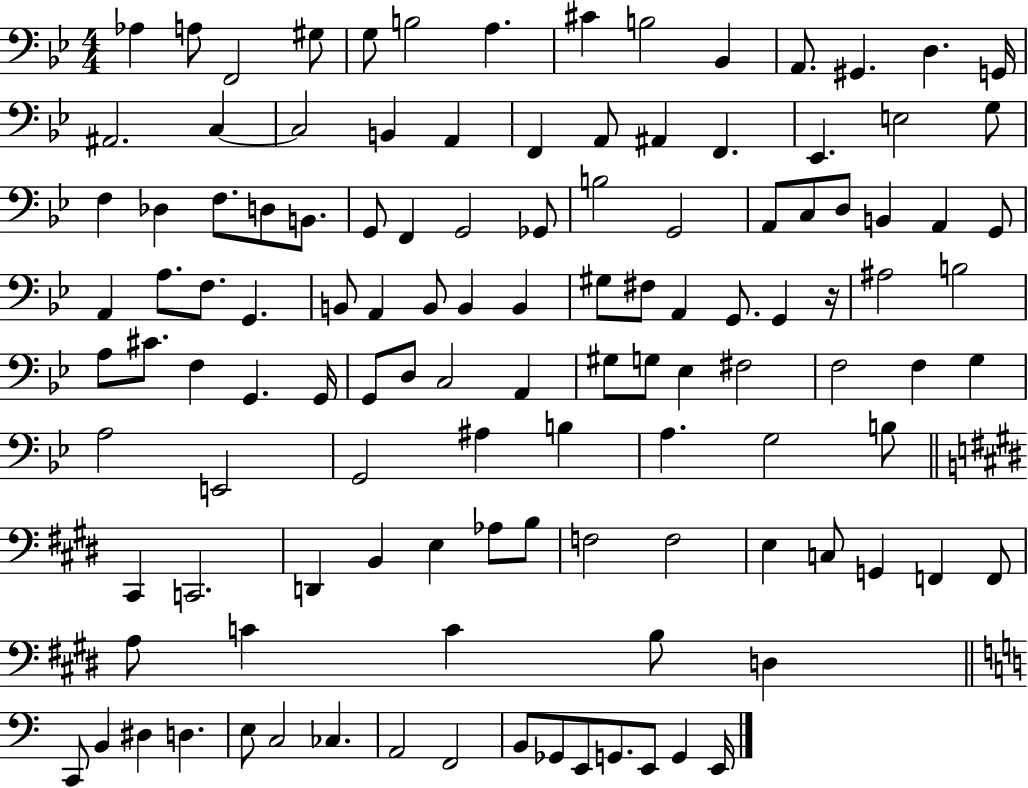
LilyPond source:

{
  \clef bass
  \numericTimeSignature
  \time 4/4
  \key bes \major
  aes4 a8 f,2 gis8 | g8 b2 a4. | cis'4 b2 bes,4 | a,8. gis,4. d4. g,16 | \break ais,2. c4~ | c2 b,4 a,4 | f,4 a,8 ais,4 f,4. | ees,4. e2 g8 | \break f4 des4 f8. d8 b,8. | g,8 f,4 g,2 ges,8 | b2 g,2 | a,8 c8 d8 b,4 a,4 g,8 | \break a,4 a8. f8. g,4. | b,8 a,4 b,8 b,4 b,4 | gis8 fis8 a,4 g,8. g,4 r16 | ais2 b2 | \break a8 cis'8. f4 g,4. g,16 | g,8 d8 c2 a,4 | gis8 g8 ees4 fis2 | f2 f4 g4 | \break a2 e,2 | g,2 ais4 b4 | a4. g2 b8 | \bar "||" \break \key e \major cis,4 c,2. | d,4 b,4 e4 aes8 b8 | f2 f2 | e4 c8 g,4 f,4 f,8 | \break a8 c'4 c'4 b8 d4 | \bar "||" \break \key c \major c,8 b,4 dis4 d4. | e8 c2 ces4. | a,2 f,2 | b,8 ges,8 e,8 g,8. e,8 g,4 e,16 | \break \bar "|."
}